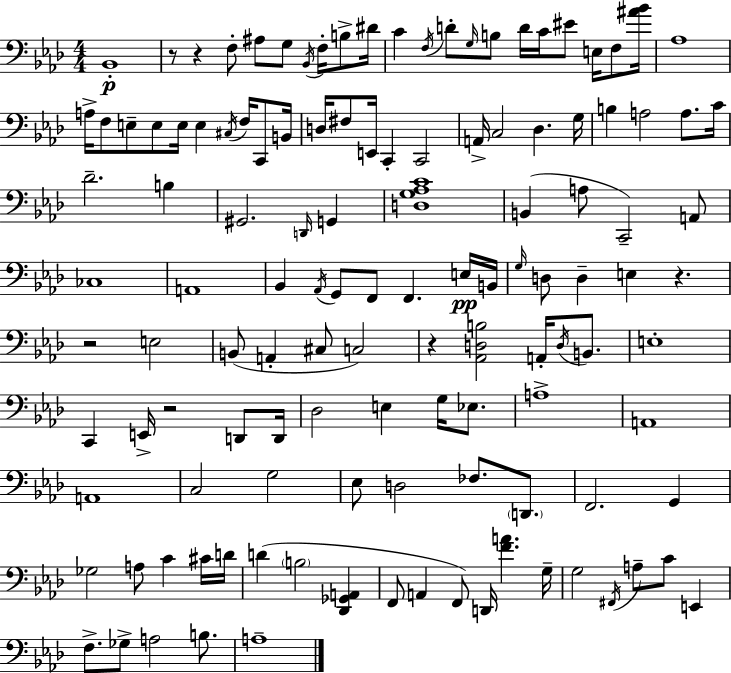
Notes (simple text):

Bb2/w R/e R/q F3/e A#3/e G3/e {Bb2/s} F3/s B3/e D#4/s C4/q {F3/s} D4/e {G3/s} B3/e D4/s C4/s E#4/e E3/s F3/e [A#4,Bb4]/s Ab3/w A3/s F3/e E3/e E3/e E3/s E3/q {C#3/s} F3/s C2/e B2/s D3/s F#3/e E2/s C2/q C2/h A2/s C3/h Db3/q. G3/s B3/q A3/h A3/e. C4/s Db4/h. B3/q G#2/h. {D2/s} G2/q [D3,G3,Ab3,C4]/w B2/q A3/e C2/h A2/e Cb3/w A2/w Bb2/q {Ab2/s} G2/e F2/e F2/q. E3/s B2/s {G3/s} D3/e D3/q E3/q R/q. R/h E3/h B2/e A2/q C#3/e C3/h R/q [Ab2,D3,B3]/h A2/s {D3/s} B2/e. E3/w C2/q E2/s R/h D2/e D2/s Db3/h E3/q G3/s Eb3/e. A3/w A2/w A2/w C3/h G3/h Eb3/e D3/h Fb3/e. D2/e. F2/h. G2/q Gb3/h A3/e C4/q C#4/s D4/s D4/q B3/h [Db2,Gb2,A2]/q F2/e A2/q F2/e D2/s [F4,A4]/q. G3/s G3/h {F#2/s} A3/e C4/e E2/q F3/e. Gb3/e A3/h B3/e. A3/w